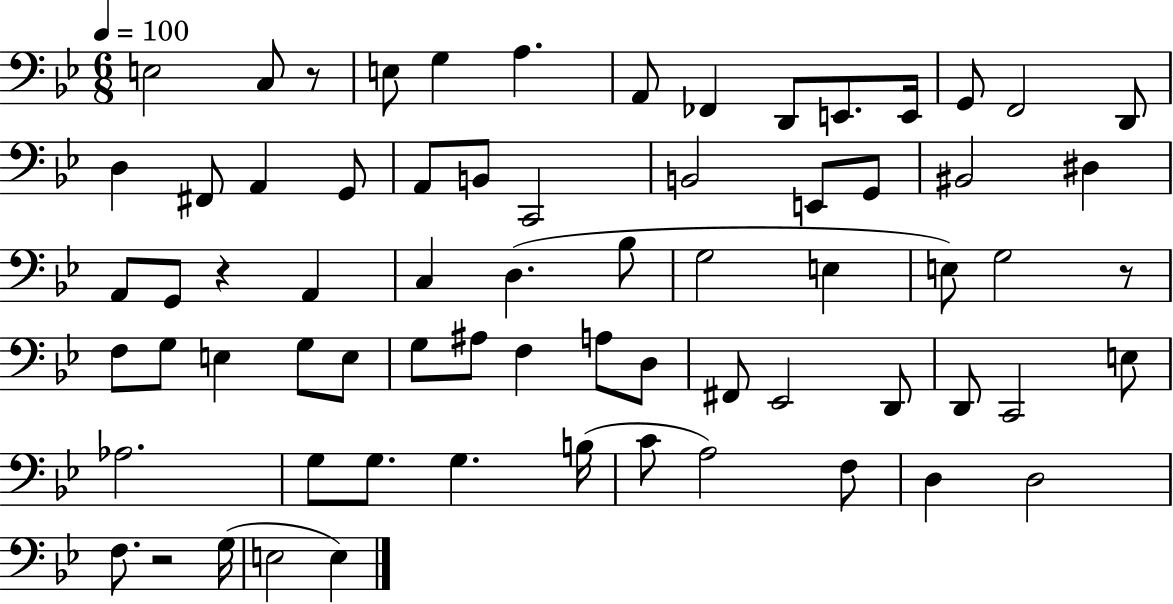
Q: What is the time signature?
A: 6/8